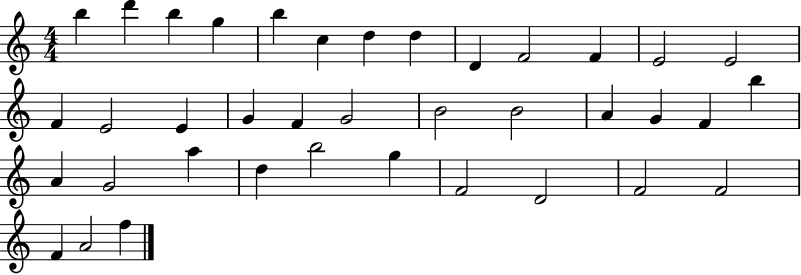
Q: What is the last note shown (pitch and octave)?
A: F5